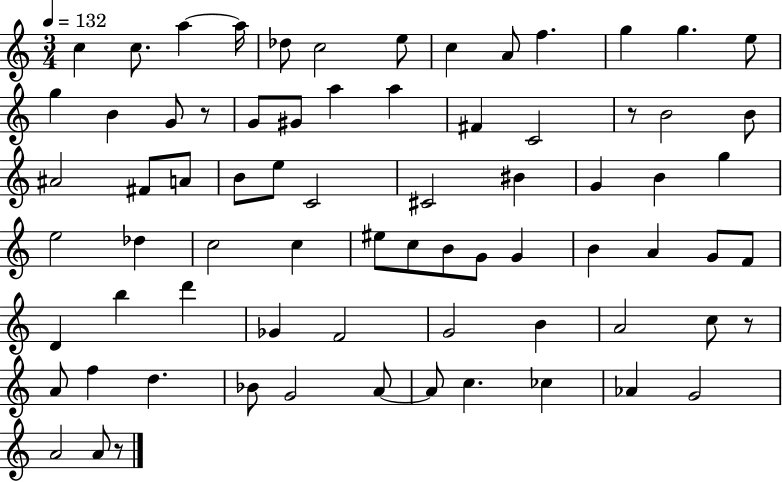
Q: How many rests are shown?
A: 4